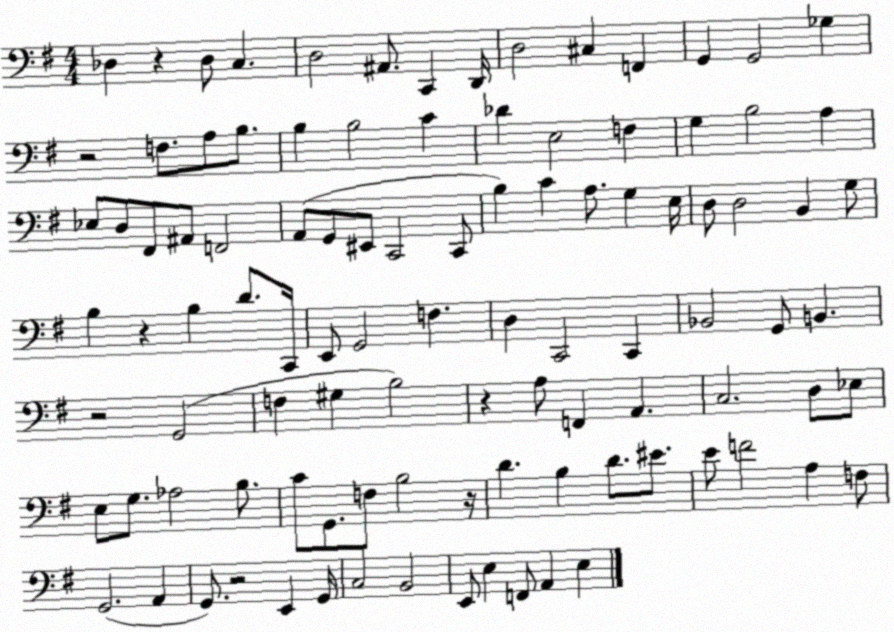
X:1
T:
M:4/4
L:1/8
K:G clef=bass
_D,2 z2 _D, C,3 | D,4 ^A,,3/2 C,,2 D,,/2 | D,4 ^C,2 =F,,2 | G,,2 G,,4 _G,2 |
z4 =F,3/2 A, B,3/2 | B,2 B,4 C2 | _D2 E,4 =F,2 | G,2 B,4 A,2 |
_E, D, F,, ^A,, =F,,4 | (A,, G,, ^E,, C,,4 C,, | B,2) C2 A,3/2 G,2 E,/2 | D, D,4 B,,2 G, |
B,2 z2 B,2 D3/2 C,,/2 | E,, G,,4 =F,3 | D,2 C,,4 C,,2 | _B,,4 G,, =B,,3 |
z4 (G,,4 | =F,2 ^G,2 B,4) | z2 A, =F,,2 A,,3 | C,6 D, _E, |
E, G,3/2 _A,4 B,3/2 | C G,,3/2 =F, B,4 z/2 | D3 B,2 D3/2 ^E3/2 | E =F4 A,2 =F, |
(G,,6 A,,2 | G,,3/2) z4 E,,2 G,,/2 | C,4 B,,4 | E,, E,2 =F,, A,,2 E,2 |]